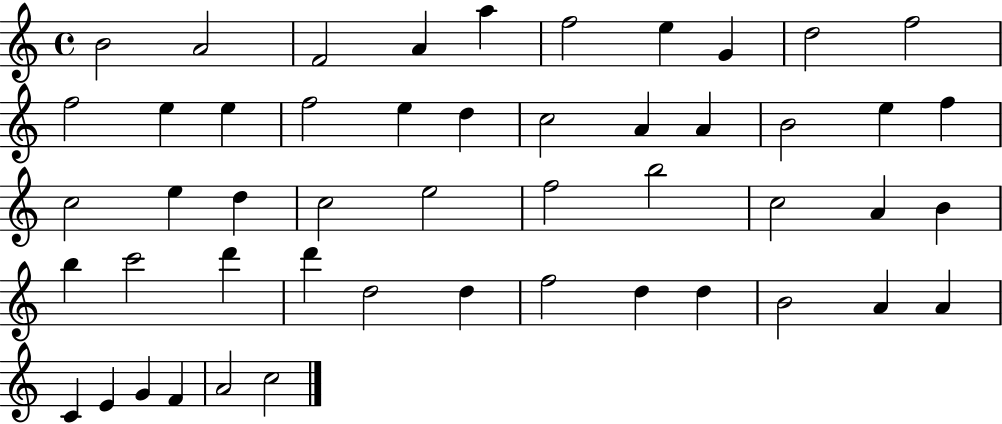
{
  \clef treble
  \time 4/4
  \defaultTimeSignature
  \key c \major
  b'2 a'2 | f'2 a'4 a''4 | f''2 e''4 g'4 | d''2 f''2 | \break f''2 e''4 e''4 | f''2 e''4 d''4 | c''2 a'4 a'4 | b'2 e''4 f''4 | \break c''2 e''4 d''4 | c''2 e''2 | f''2 b''2 | c''2 a'4 b'4 | \break b''4 c'''2 d'''4 | d'''4 d''2 d''4 | f''2 d''4 d''4 | b'2 a'4 a'4 | \break c'4 e'4 g'4 f'4 | a'2 c''2 | \bar "|."
}